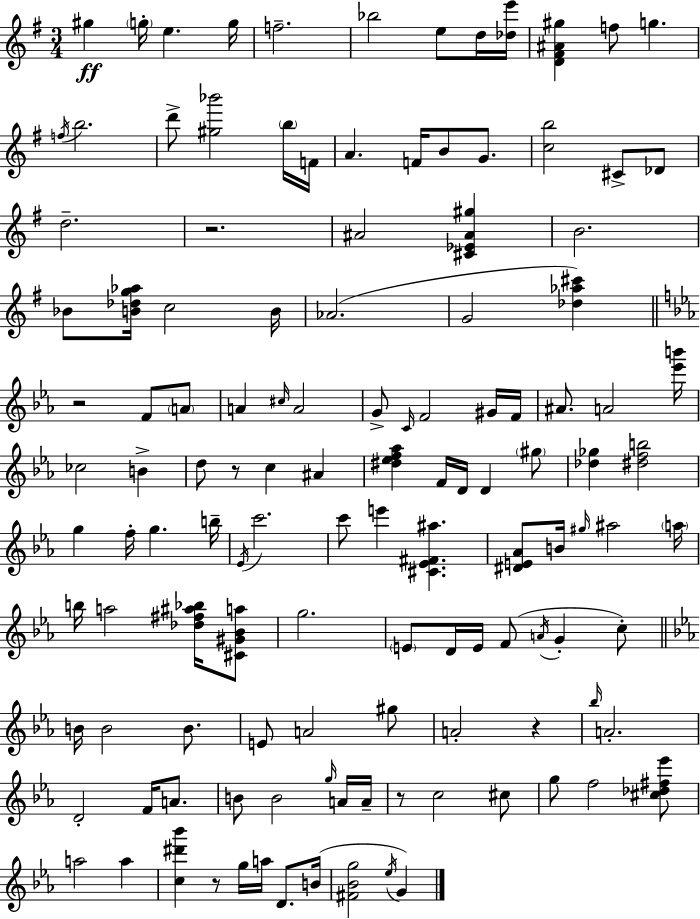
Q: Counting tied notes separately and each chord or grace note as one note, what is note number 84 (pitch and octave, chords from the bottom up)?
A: F4